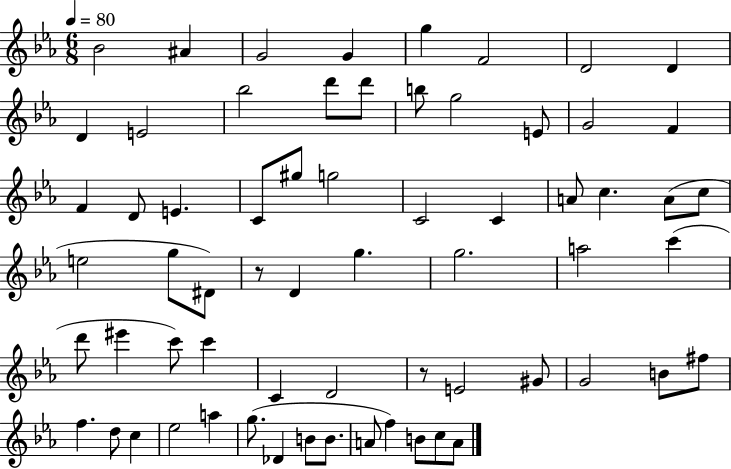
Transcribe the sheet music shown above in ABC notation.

X:1
T:
M:6/8
L:1/8
Q:1/4=80
K:Eb
B4 ^A2 | G4 G2 | g2 F4 | D4 D2 |
D2 =E4 | b4 d' d' | =b g4 =E | G4 F2 |
F2 D =E3 | C ^g =g4 | C4 C2 | =A c3 (=A c |
=e4 g ^D) | z D2 g3 | g6 | =a4 (c'2 |
d' ^e'2 c') c'2 | C2 D4 | z =E4 ^G | G4 =B ^f |
f3 d c2 | e4 =a2 | (g3/2 _D2 =B =B3/2 | =A f2) =B c =A |]